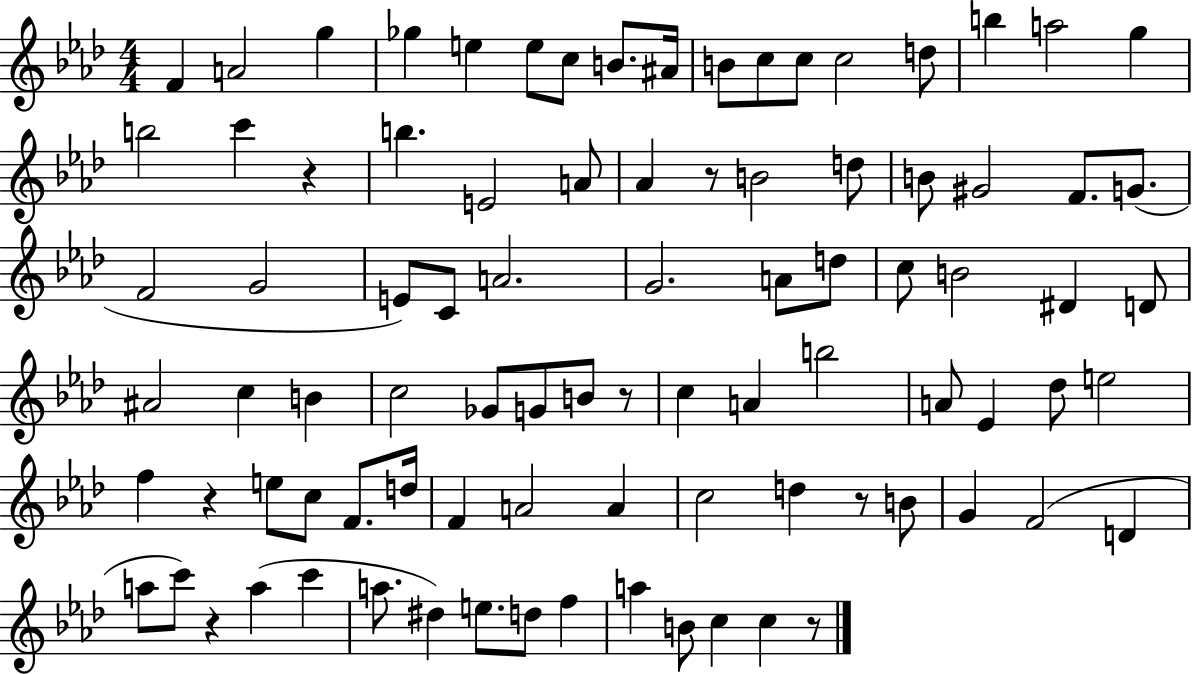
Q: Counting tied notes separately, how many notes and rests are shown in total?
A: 89